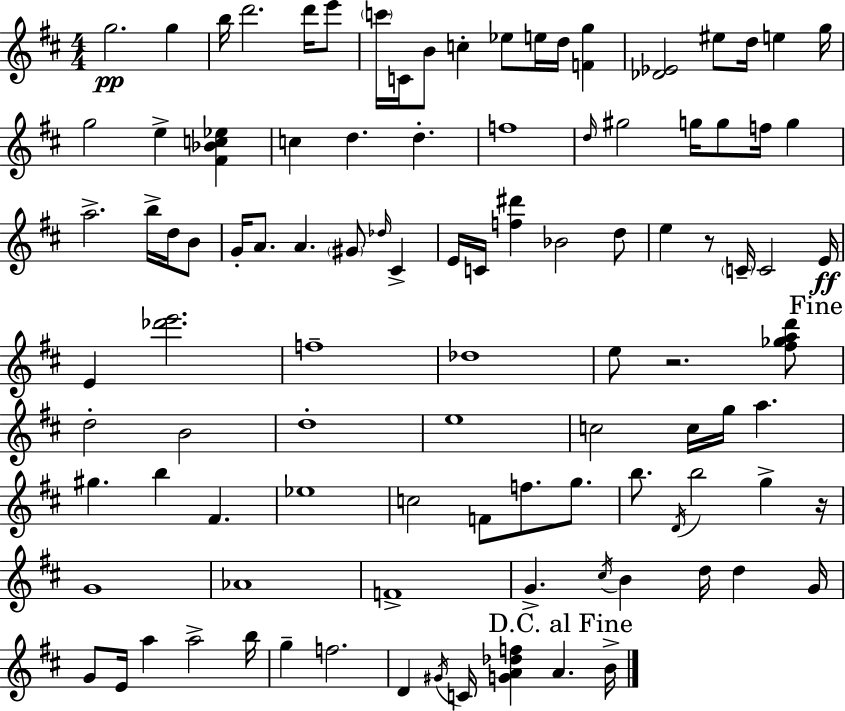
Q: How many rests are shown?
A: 3